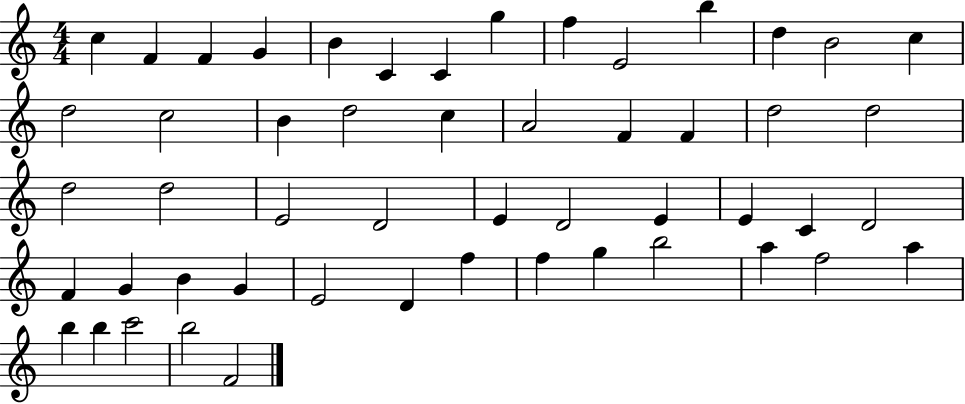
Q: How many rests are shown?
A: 0